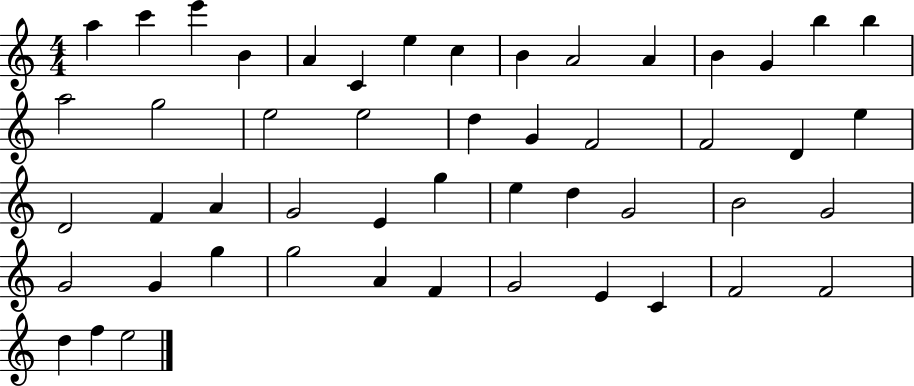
A5/q C6/q E6/q B4/q A4/q C4/q E5/q C5/q B4/q A4/h A4/q B4/q G4/q B5/q B5/q A5/h G5/h E5/h E5/h D5/q G4/q F4/h F4/h D4/q E5/q D4/h F4/q A4/q G4/h E4/q G5/q E5/q D5/q G4/h B4/h G4/h G4/h G4/q G5/q G5/h A4/q F4/q G4/h E4/q C4/q F4/h F4/h D5/q F5/q E5/h